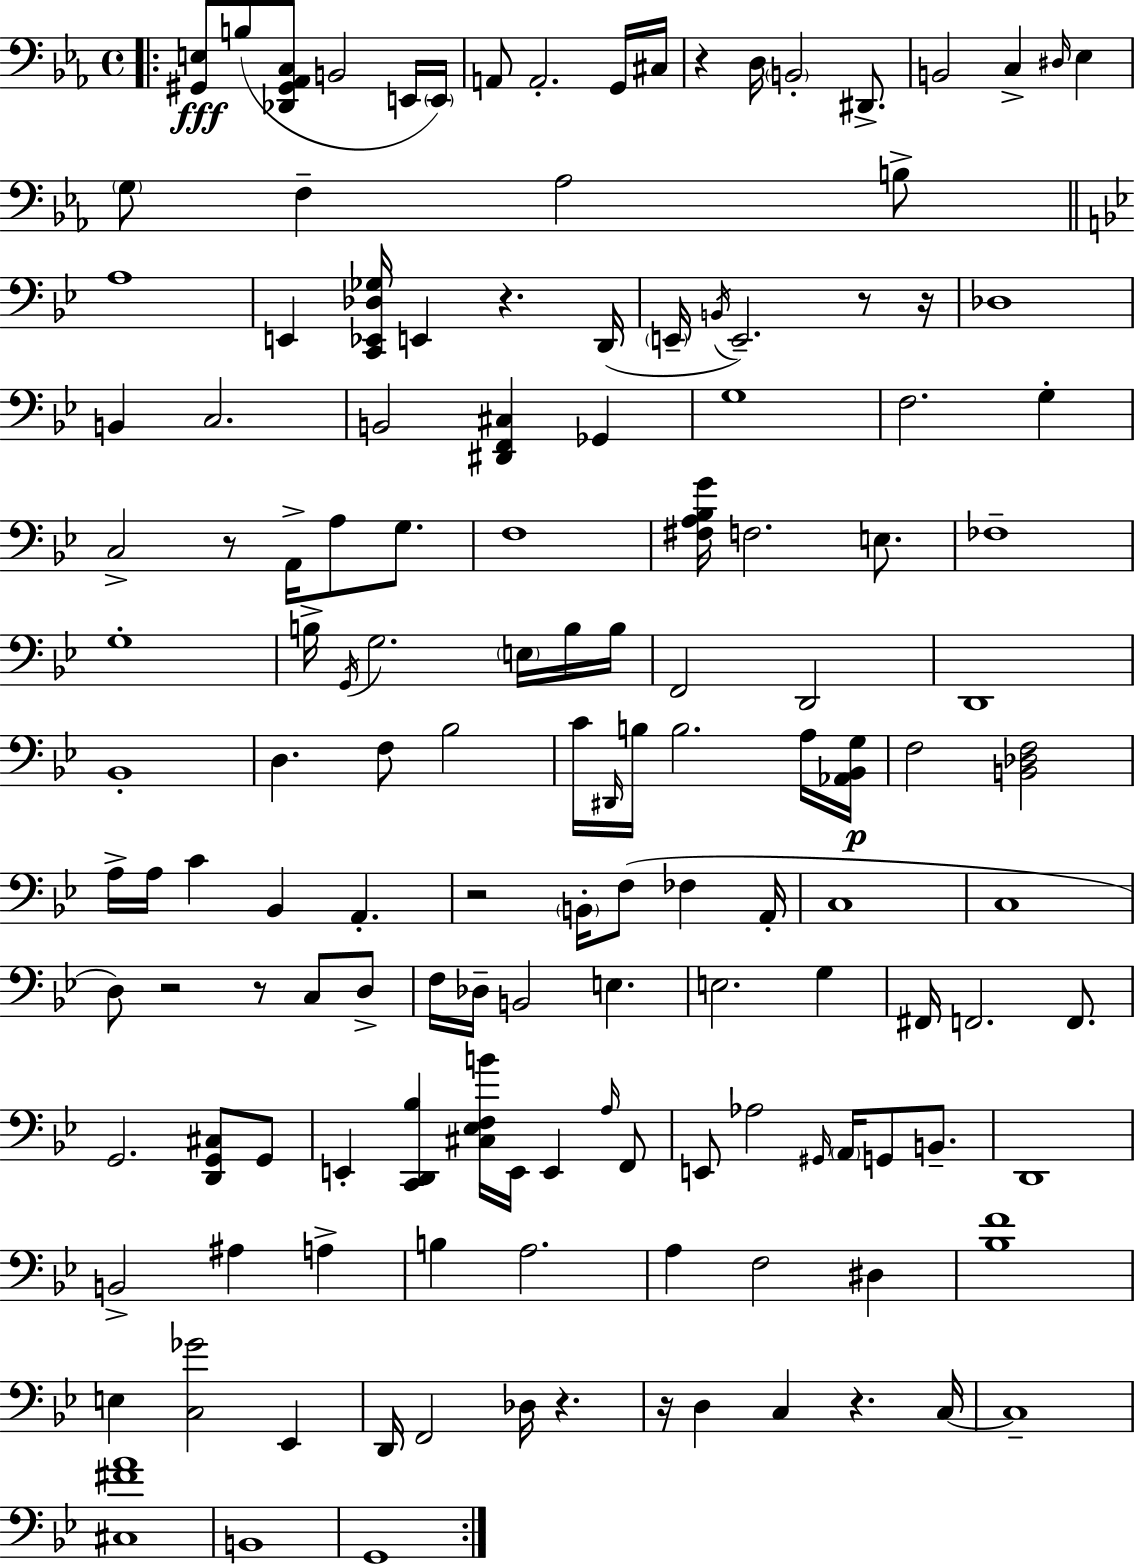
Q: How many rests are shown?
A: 11